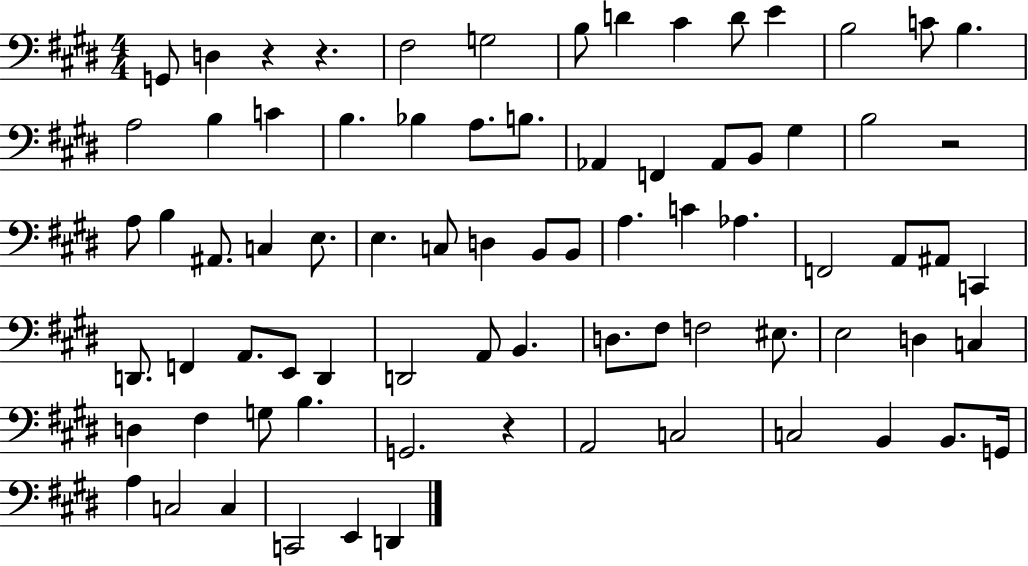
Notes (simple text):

G2/e D3/q R/q R/q. F#3/h G3/h B3/e D4/q C#4/q D4/e E4/q B3/h C4/e B3/q. A3/h B3/q C4/q B3/q. Bb3/q A3/e. B3/e. Ab2/q F2/q Ab2/e B2/e G#3/q B3/h R/h A3/e B3/q A#2/e. C3/q E3/e. E3/q. C3/e D3/q B2/e B2/e A3/q. C4/q Ab3/q. F2/h A2/e A#2/e C2/q D2/e. F2/q A2/e. E2/e D2/q D2/h A2/e B2/q. D3/e. F#3/e F3/h E#3/e. E3/h D3/q C3/q D3/q F#3/q G3/e B3/q. G2/h. R/q A2/h C3/h C3/h B2/q B2/e. G2/s A3/q C3/h C3/q C2/h E2/q D2/q